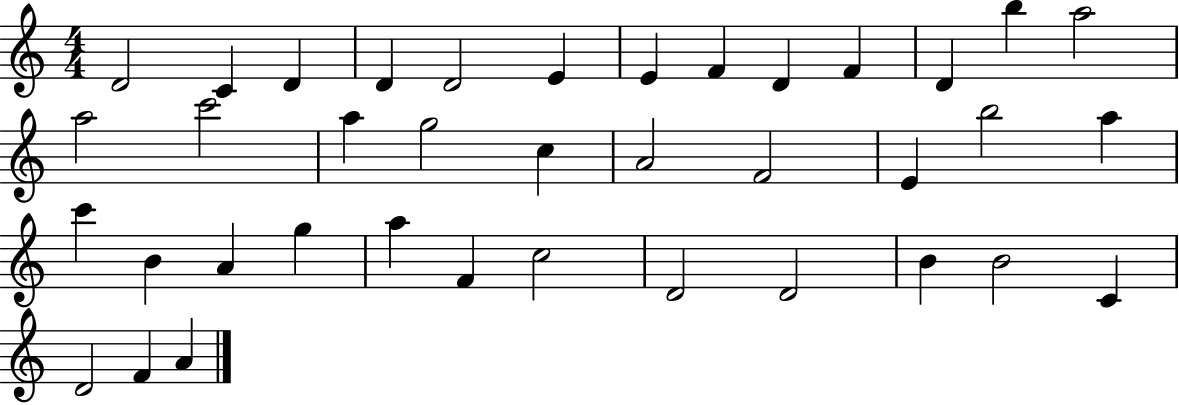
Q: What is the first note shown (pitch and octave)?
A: D4